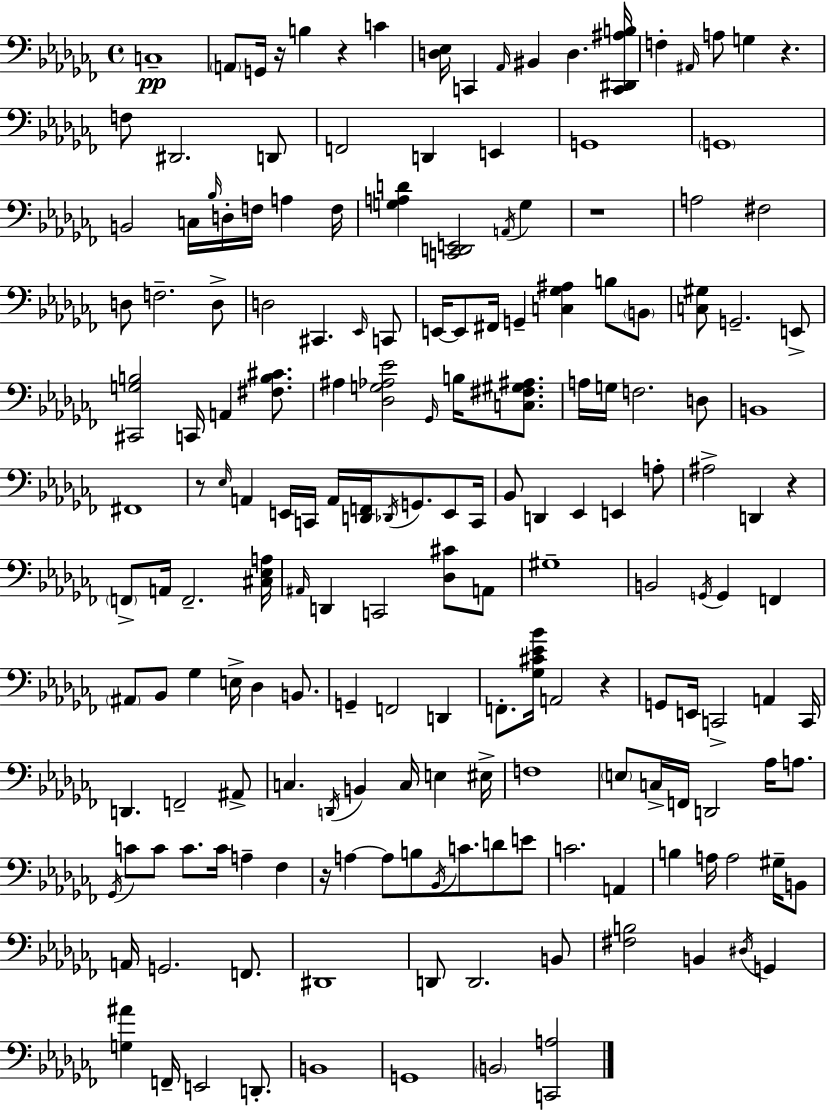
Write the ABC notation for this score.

X:1
T:
M:C
L:1/8
K:Abm clef=bass
!pp!!tenuto!=C,8 | =A,, =G,,/2 z/2 =B,2 z2 =C2 | [=D,E,]/2 =C,,2 {A,,/2} ^B,,2 =D,3 [=C,,^D,,^A,=B,]/2 | .=F,2 {^A,,/2} =A, =G,2 z3 |
=F, ^D,,6 =D,, | =F,,4 =D,,2 =E,,2 | =G,,8 | =G,,8 |
=B,,4 =C,/2 {_B,/2} .=D,/2 =F,/2 =A,2 =F,/2 | [=G,=A,=D]2 [=C,,=D,,=E,,]4 {/=A,,/2} =G,2 | z8 | =A,4 ^F,4 |
=D, !tenuto!=F,6 !accent!=D, | =D,4 ^C,,3 {E,,/2} =C,, | =E,,/2- =E,, ^F,,/2 !tenuto!=G,,2 [=C,_G,^A,]2 =B, =B,, | [=C,^G,] !tenuto!=G,,6 !accent!=E,, |
[^C,,=G,=B,]4 =C,,/2 =A,,2 [^F,=B,^C]3/2 | ^A,2 [D,=G,_A,E]4 {_G,,/2} =B,/2 [=C,^F,^G,^A,]3/2 | =A,/2 =G,/2 =F,6 =D, | =B,,8 |
^F,,8 | z {E,/2} =A,,2 =E,,/2 =C,,/2 =A,,/2 [=D,,=F,,]/2 {/_D,,/2} =G,,3/2 =E,, =C,,/2 | B,, =D,,2 E,,2 =E,,2 .=A, | !accent!^A,4 =D,,2 z2 |
!accent!=F,, =A,,/2 !tenuto!=F,,6 [^C,E,=A,]/2 | {^A,,/2} =D,,2 =C,,4 [_D,^C] =A,, | !tenuto!^G,8 | =B,,4 {/=G,,/2} =G,,2 =F,,2 |
^A,, B,, G,2 !accent!=E,/2 D,2 =B,,3/2 | !tenuto!=G,,2 =F,,4 =D,,2 | .=F,,3/2 [G,^CEB]/2 =A,,4 z2 | =G,, =E,,/2 !accent!=C,,4 =A,,2 =C,,/2 |
=D,,3 !tenuto!=F,,4 !accent!^A,, | =C,3 {/=D,,/2} =B,,2 =C,/2 =E,2 !accent!^E,/2 | =F,8 | =E, !accent!=C,/2 =F,,/2 =D,,4 A,/2 =A,3/2 |
{/G,,/2} =C =C =C3/2 =C/2 !tenuto!=A,2 F,2 | z/2 =A,2- =A, =B, {/_B,,/2} =C3/2 =D =E | =C6 =A,,2 | =B,2 =A,/2 =A,4 !tenuto!^G,/2 =B,, |
=A,,/2 =G,,6 =F,,3/2 | ^D,,8 | =D,, =D,,6 =B,, | [^F,=B,]4 =B,,2 {/^D,/2} =G,,2 |
[=G,^A]2 !tenuto!=F,,/2 =E,,4 .=D,,3/2 | =B,,8 | =G,,8 | =B,,4 [=C,,=A,]4 |]